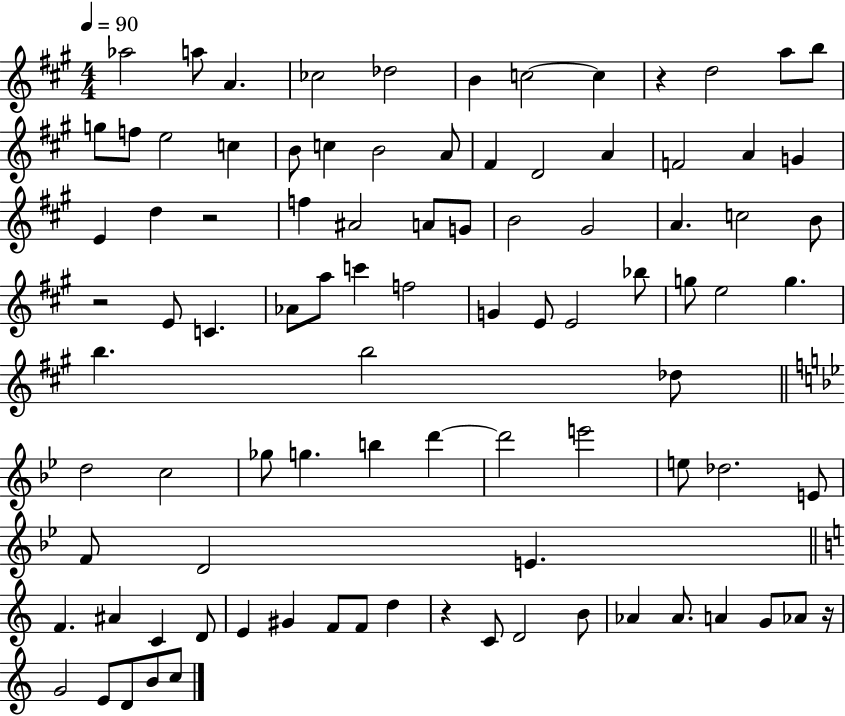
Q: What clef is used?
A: treble